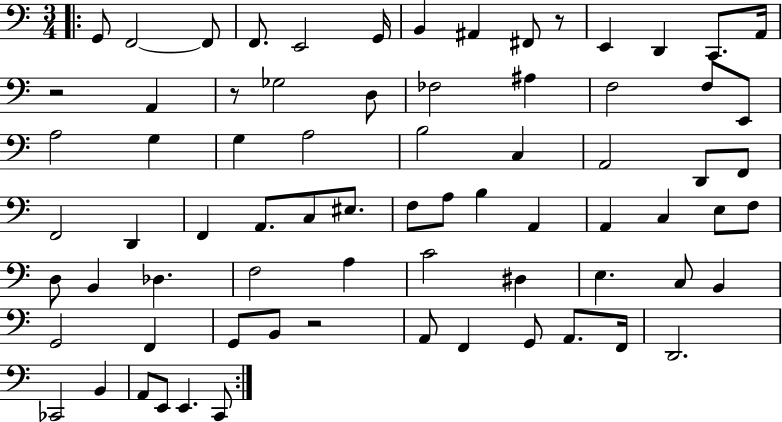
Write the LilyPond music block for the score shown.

{
  \clef bass
  \numericTimeSignature
  \time 3/4
  \key c \major
  \repeat volta 2 { \bar ".|:" g,8 f,2~ f,8 | f,8. e,2 g,16 | b,4 ais,4 fis,8 r8 | e,4 d,4 c,8. a,16 | \break r2 a,4 | r8 ges2 d8 | fes2 ais4 | f2 f8 e,8 | \break a2 g4 | g4 a2 | b2 c4 | a,2 d,8 f,8 | \break f,2 d,4 | f,4 a,8. c8 eis8. | f8 a8 b4 a,4 | a,4 c4 e8 f8 | \break d8 b,4 des4. | f2 a4 | c'2 dis4 | e4. c8 b,4 | \break g,2 f,4 | g,8 b,8 r2 | a,8 f,4 g,8 a,8. f,16 | d,2. | \break ces,2 b,4 | a,8 e,8 e,4. c,8 | }
}